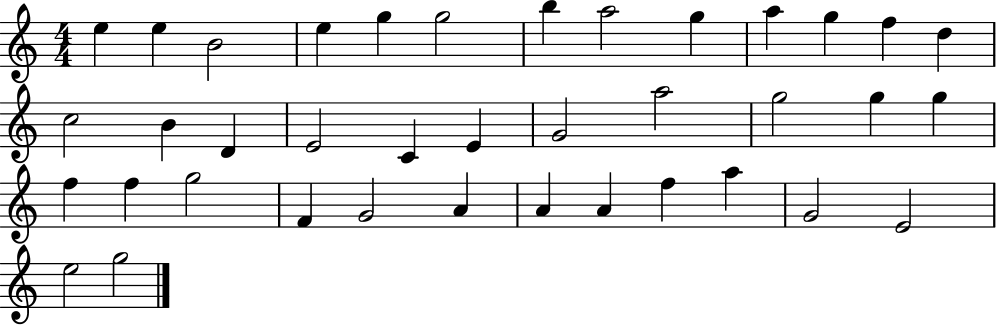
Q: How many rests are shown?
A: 0